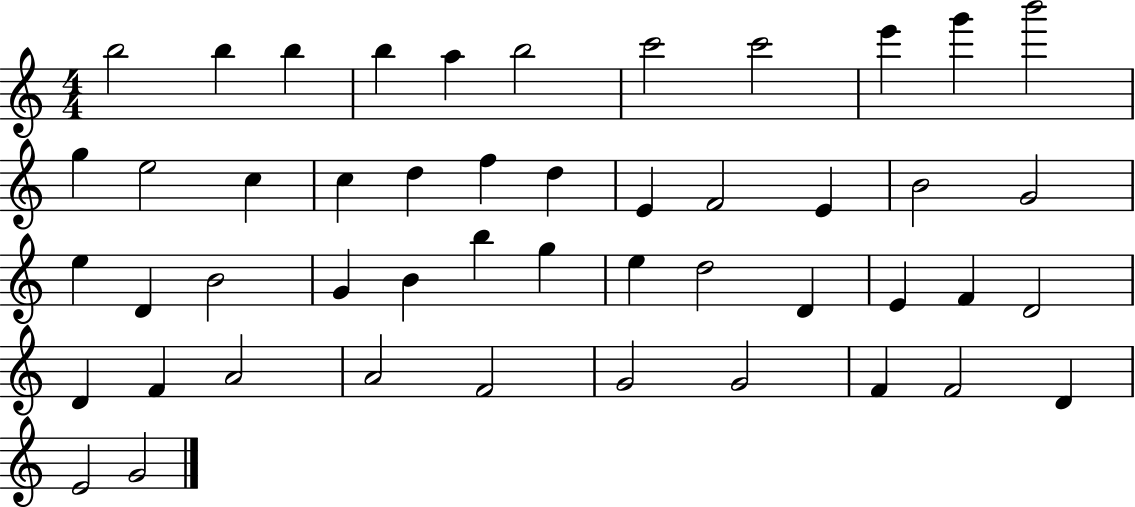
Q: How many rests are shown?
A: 0